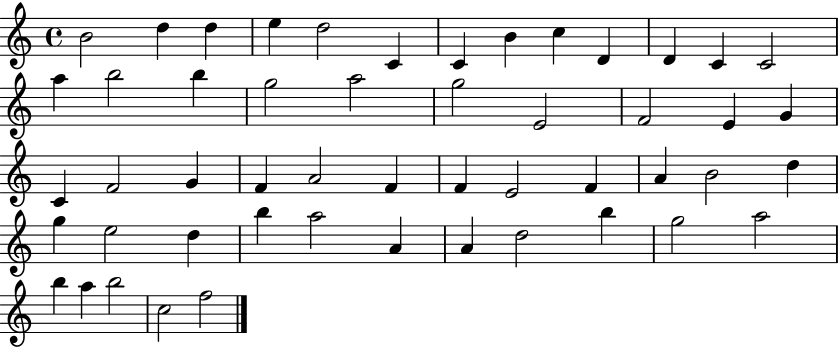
{
  \clef treble
  \time 4/4
  \defaultTimeSignature
  \key c \major
  b'2 d''4 d''4 | e''4 d''2 c'4 | c'4 b'4 c''4 d'4 | d'4 c'4 c'2 | \break a''4 b''2 b''4 | g''2 a''2 | g''2 e'2 | f'2 e'4 g'4 | \break c'4 f'2 g'4 | f'4 a'2 f'4 | f'4 e'2 f'4 | a'4 b'2 d''4 | \break g''4 e''2 d''4 | b''4 a''2 a'4 | a'4 d''2 b''4 | g''2 a''2 | \break b''4 a''4 b''2 | c''2 f''2 | \bar "|."
}